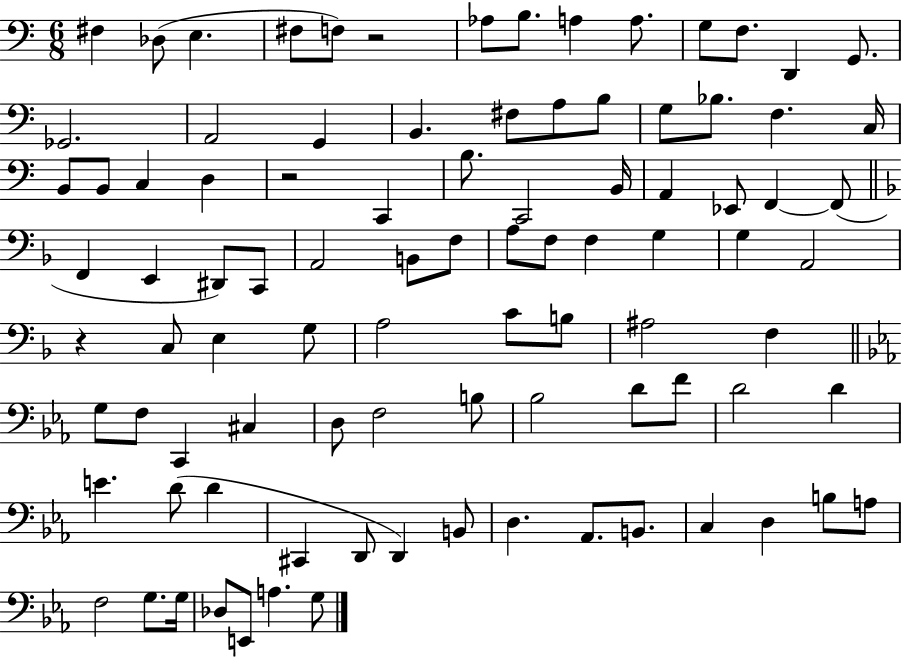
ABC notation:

X:1
T:
M:6/8
L:1/8
K:C clef=bass
^F,2 (_D, E,3 | ^F, =F,) z4 | _A, B,3/2 =A,2 =A,3/2 | G, F,3/2 D,,2 G,,3/2 |
_G,,6 | A,,4 G,,2 | B,,3 ^F, A, B, | G, _B,3/2 F,3 C,/2 |
B,, B,, C,2 D,2 | z4 C,,2 | B,3/2 C,,4 B,,/2 | A,,2 _E,, F,,2- (F,, ||
K:Dm clef=bass
F,,2 E,,2 ^D,,) C,, | A,,4 =B,, F, | A, F, F,2 G,2 | G,2 A,,4 |
z2 C, E,2 G, | A,4 C =B, | ^A,4 F,2 ||
K:Cm clef=bass
G, F, C,,2 ^C,2 | D, F,4 =B, | B,4 D F | D4 D2 |
=E3 (D D2 | ^C,,2 D,, D,,2) =B,, | D,3 A,,3/2 =B,,3/2 | C,2 D,2 =B, =A, |
F,4 G,3/2 G,/2 | _D, =E,, =A,3 G, |]